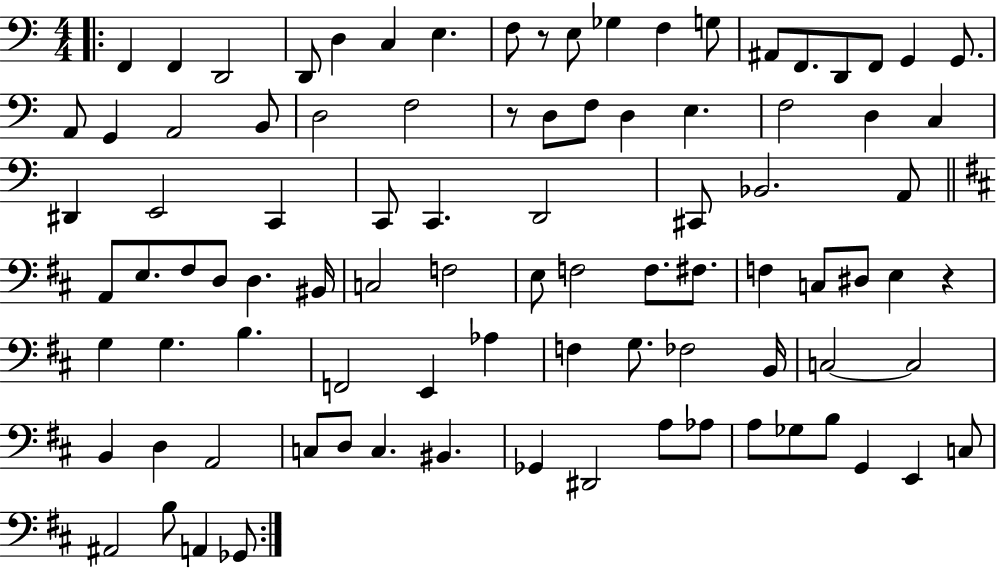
{
  \clef bass
  \numericTimeSignature
  \time 4/4
  \key c \major
  \repeat volta 2 { \bar ".|:" f,4 f,4 d,2 | d,8 d4 c4 e4. | f8 r8 e8 ges4 f4 g8 | ais,8 f,8. d,8 f,8 g,4 g,8. | \break a,8 g,4 a,2 b,8 | d2 f2 | r8 d8 f8 d4 e4. | f2 d4 c4 | \break dis,4 e,2 c,4 | c,8 c,4. d,2 | cis,8 bes,2. a,8 | \bar "||" \break \key d \major a,8 e8. fis8 d8 d4. bis,16 | c2 f2 | e8 f2 f8. fis8. | f4 c8 dis8 e4 r4 | \break g4 g4. b4. | f,2 e,4 aes4 | f4 g8. fes2 b,16 | c2~ c2 | \break b,4 d4 a,2 | c8 d8 c4. bis,4. | ges,4 dis,2 a8 aes8 | a8 ges8 b8 g,4 e,4 c8 | \break ais,2 b8 a,4 ges,8 | }
}